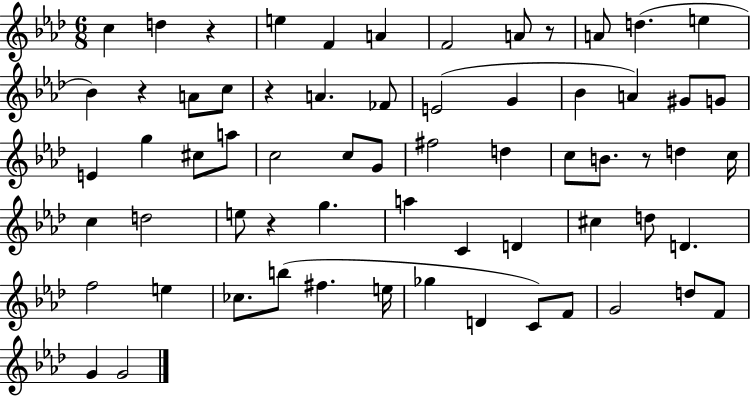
X:1
T:
M:6/8
L:1/8
K:Ab
c2 =d2 z2 | =e2 F2 =A2 | F4 =A z | =A (=d3 =e2 |
B2) z2 =A c | z2 =A3 _F | (=E4 G2 | B2 =A2) ^G =G |
=E2 g2 ^c =a | c4 c G | ^f4 =d2 | c =B3/2 z =d2 c/2 |
c2 =d4 | =e z2 g3 | =a2 C2 =D2 | ^c2 =d =D3 |
f4 =e2 | _c3/2 (=b ^f3 =e/2 | _g2 =D2 C) F | G4 =d F |
G2 G4 |]